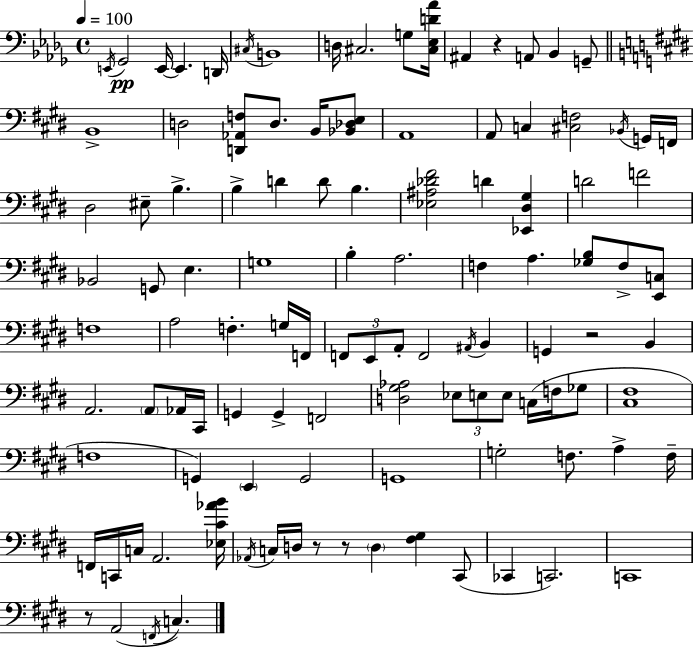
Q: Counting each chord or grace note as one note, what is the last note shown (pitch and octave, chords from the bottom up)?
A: C3